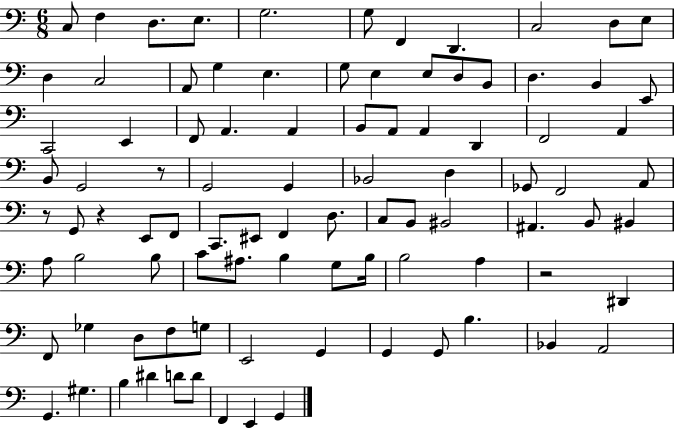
C3/e F3/q D3/e. E3/e. G3/h. G3/e F2/q D2/q. C3/h D3/e E3/e D3/q C3/h A2/e G3/q E3/q. G3/e E3/q E3/e D3/e B2/e D3/q. B2/q E2/e C2/h E2/q F2/e A2/q. A2/q B2/e A2/e A2/q D2/q F2/h A2/q B2/e G2/h R/e G2/h G2/q Bb2/h D3/q Gb2/e F2/h A2/e R/e G2/e R/q E2/e F2/e C2/e. E#2/e F2/q D3/e. C3/e B2/e B#2/h A#2/q. B2/e B#2/q A3/e B3/h B3/e C4/e A#3/e. B3/q G3/e B3/s B3/h A3/q R/h D#2/q F2/e Gb3/q D3/e F3/e G3/e E2/h G2/q G2/q G2/e B3/q. Bb2/q A2/h G2/q. G#3/q. B3/q D#4/q D4/e D4/e F2/q E2/q G2/q